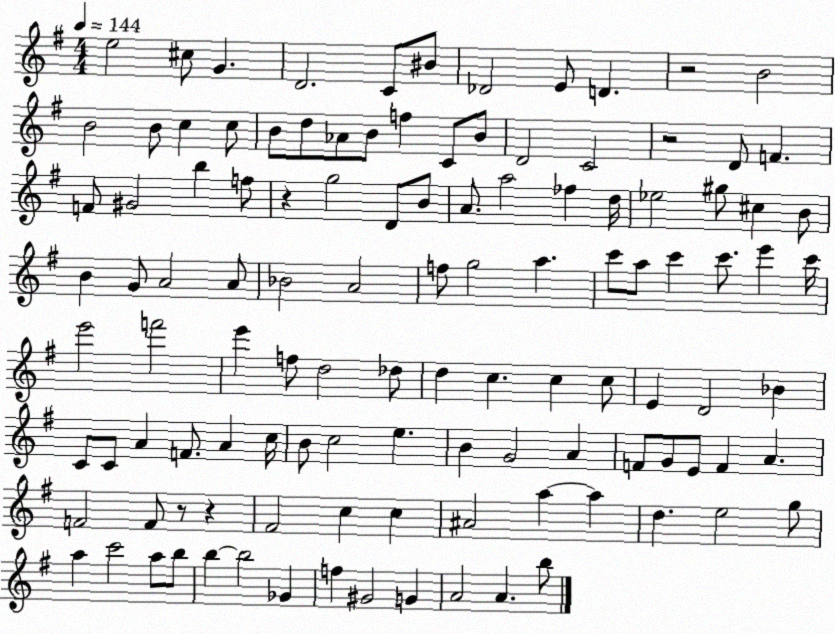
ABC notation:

X:1
T:
M:4/4
L:1/8
Q:1/4=144
K:G
e4 ^c G3 | D6 C ^B | _D4 E =D3 | z4 B4 |
B4 B c2 c | B d _A B =f2 C B | D4 C4 | z4 D =F3 |
=F ^G4 b2 =f | z2 g4 D B | A3/2 a4 _f2 d/2 | _e4 ^g ^c2 B |
B2 G A4 A | _B4 A4 | =f g4 a3 | c' a c'2 c'3/2 e'2 c'/2 |
e'4 =f'4 | e'2 =f d4 _d | d2 c3 c2 c | E2 D4 _B2 |
C C A2 =F3/2 A2 c/2 | B c4 e3 | B2 G4 A2 | =F G E =F2 A3 |
=F4 =F z z2 | F4 c2 c2 | ^A4 =a2- =a2 | d3 e4 g |
a2 c'4 a b | b2- b4 _G2 | =f2 ^G4 =G2 | A4 A3 b |]